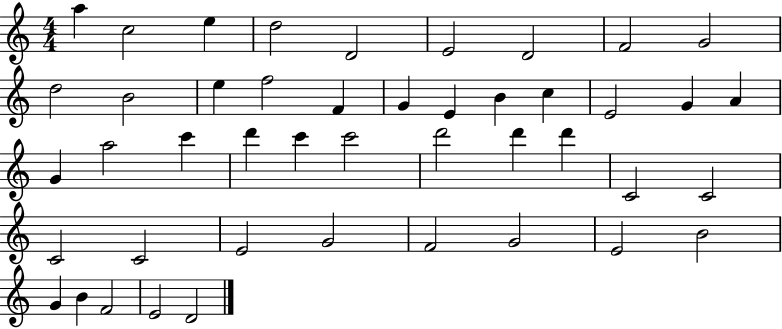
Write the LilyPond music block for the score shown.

{
  \clef treble
  \numericTimeSignature
  \time 4/4
  \key c \major
  a''4 c''2 e''4 | d''2 d'2 | e'2 d'2 | f'2 g'2 | \break d''2 b'2 | e''4 f''2 f'4 | g'4 e'4 b'4 c''4 | e'2 g'4 a'4 | \break g'4 a''2 c'''4 | d'''4 c'''4 c'''2 | d'''2 d'''4 d'''4 | c'2 c'2 | \break c'2 c'2 | e'2 g'2 | f'2 g'2 | e'2 b'2 | \break g'4 b'4 f'2 | e'2 d'2 | \bar "|."
}